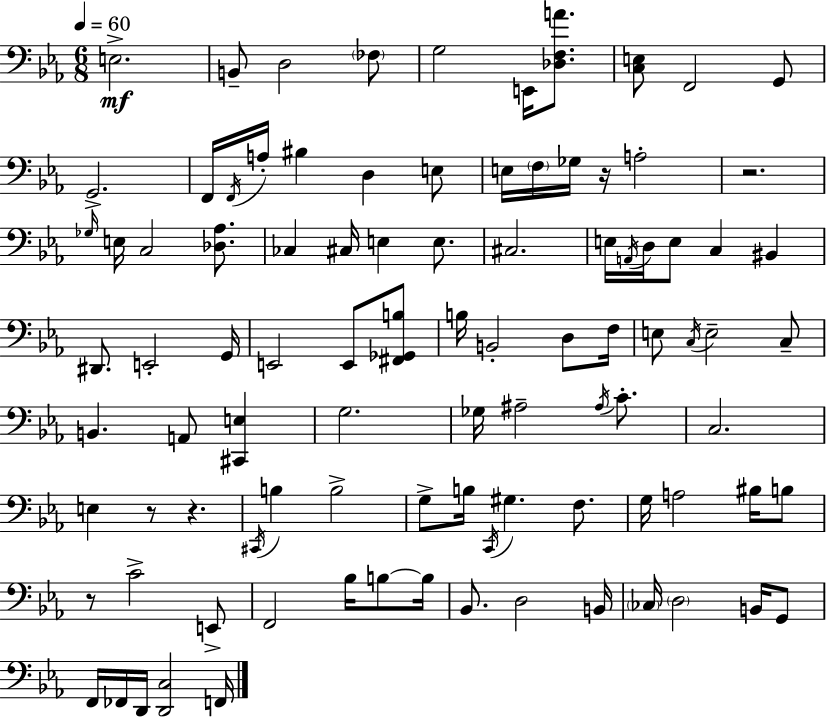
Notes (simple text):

E3/h. B2/e D3/h Fb3/e G3/h E2/s [Db3,F3,A4]/e. [C3,E3]/e F2/h G2/e G2/h. F2/s {F2/s} A3/s B#3/q D3/q E3/e E3/s F3/s Gb3/s R/s A3/h R/h. {Gb3/s} E3/s C3/h [Db3,Ab3]/e. Cb3/q C#3/s E3/q E3/e. C#3/h. E3/s {A2/s} D3/s E3/e C3/q B#2/q D#2/e. E2/h G2/s E2/h E2/e [F#2,Gb2,B3]/e B3/s B2/h D3/e F3/s E3/e {C3/s} E3/h C3/e B2/q. A2/e [C#2,E3]/q G3/h. Gb3/s A#3/h {A#3/s} C4/e. C3/h. E3/q R/e R/q. {C#2/s} B3/q B3/h G3/e B3/s {C2/s} G#3/q. F3/e. G3/s A3/h B#3/s B3/e R/e C4/h E2/e F2/h Bb3/s B3/e B3/s Bb2/e. D3/h B2/s Cb3/s D3/h B2/s G2/e F2/s Fb2/s D2/s [D2,C3]/h F2/s